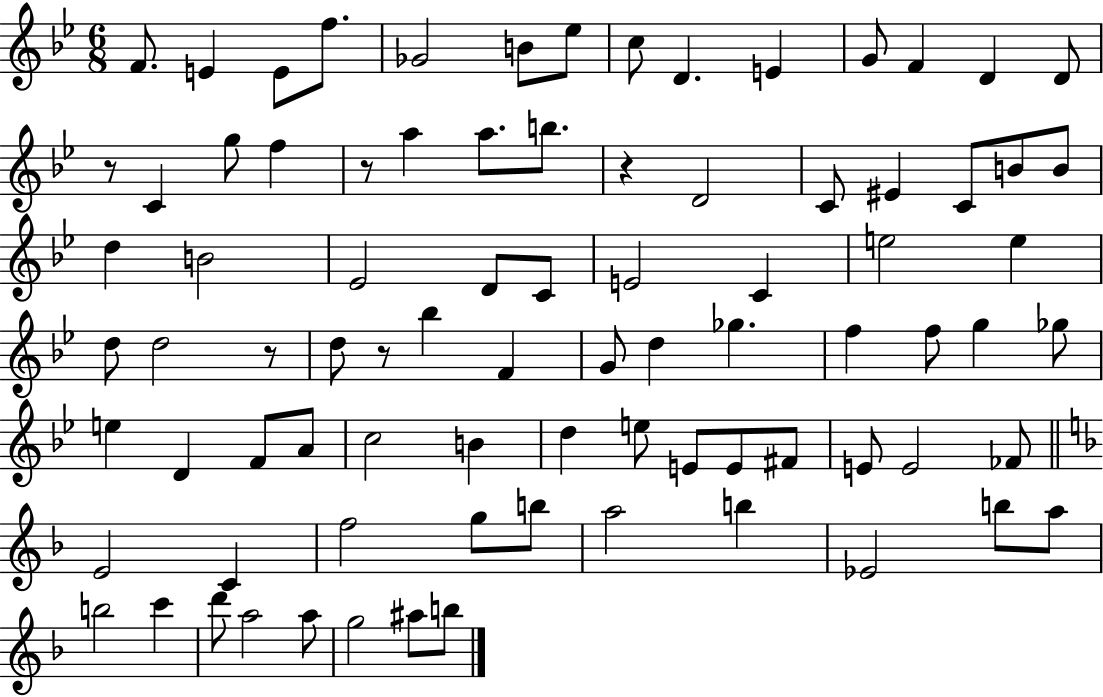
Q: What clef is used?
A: treble